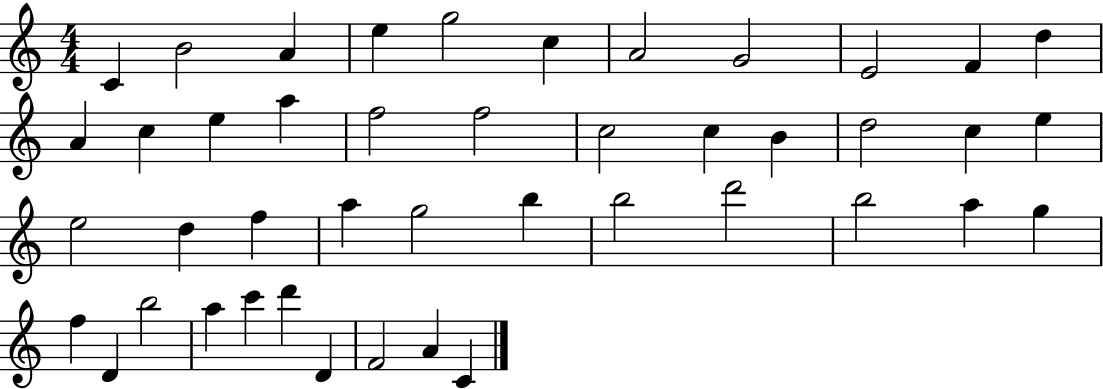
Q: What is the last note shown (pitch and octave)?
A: C4